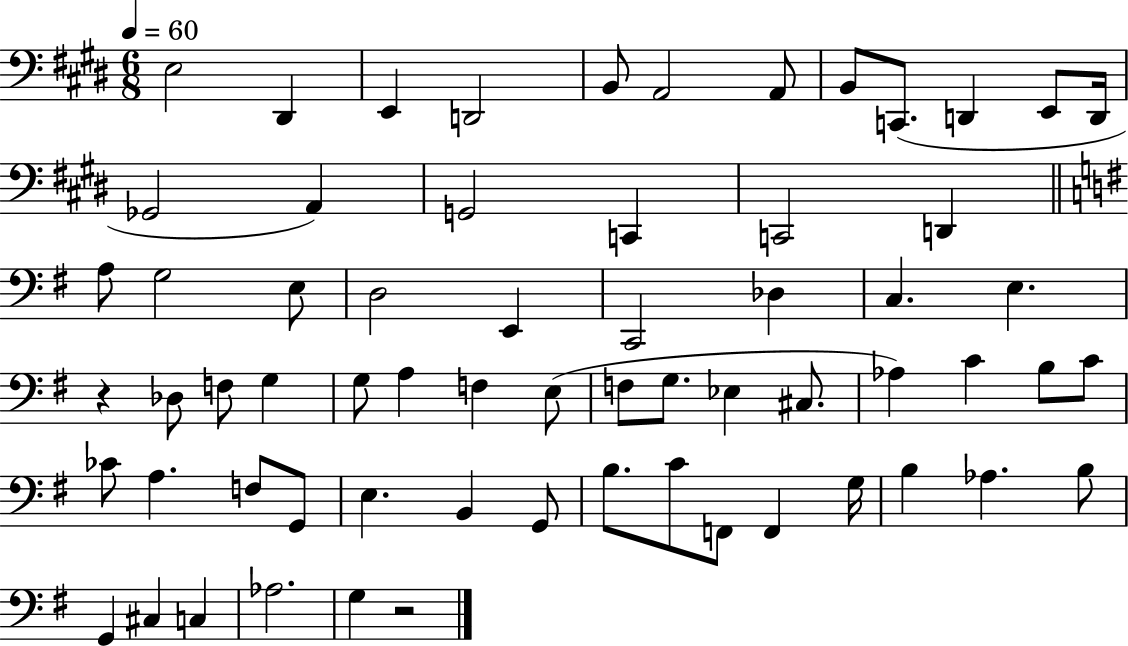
X:1
T:
M:6/8
L:1/8
Q:1/4=60
K:E clef=bass
E,4 D,,2 | E,,2 =D,,4 | B,, A,,4 A,, | B,, (=C,,3/2 =D,,2 E,, =D,,/2 |
_G,,4 A,,2) | =G,,4 =C,,2 | =C,,4 =D,,2 ||
K:G clef=bass
A, G,4 E, | D,4 E,,2 | C,,4 _D,2 | C,3 E,3 |
z2 _D, =F, G,2 | G, A,2 =F,2 (E, | =F, G,3/2 _E,2 ^C,3/2 | _A,2) C2 B, C |
_C A,3 =F, G,, | E,3 B,,2 G,, | B,3/2 C =F,, =F,,2 G,/2 | B,2 _A,3 B, |
G,,2 ^C,2 =C,2 | _A,6 | G,2 z4 |]